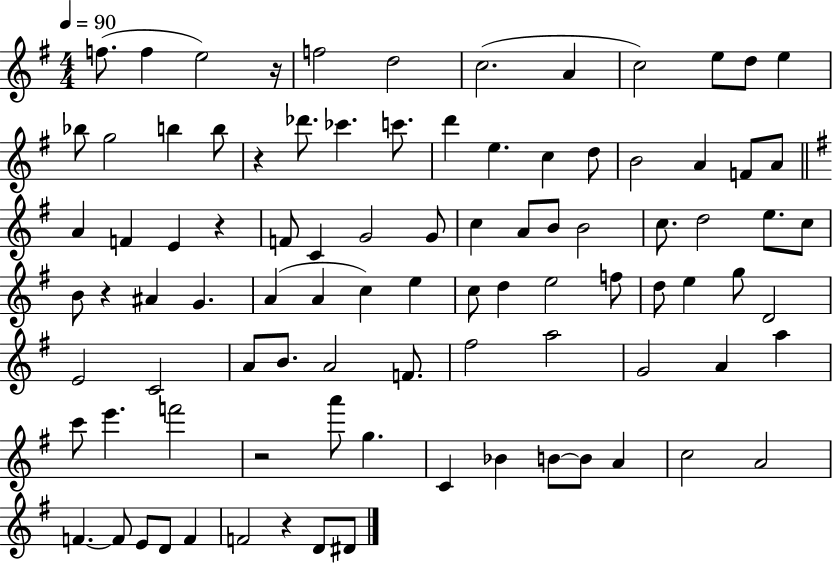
{
  \clef treble
  \numericTimeSignature
  \time 4/4
  \key g \major
  \tempo 4 = 90
  f''8.( f''4 e''2) r16 | f''2 d''2 | c''2.( a'4 | c''2) e''8 d''8 e''4 | \break bes''8 g''2 b''4 b''8 | r4 des'''8. ces'''4. c'''8. | d'''4 e''4. c''4 d''8 | b'2 a'4 f'8 a'8 | \break \bar "||" \break \key e \minor a'4 f'4 e'4 r4 | f'8 c'4 g'2 g'8 | c''4 a'8 b'8 b'2 | c''8. d''2 e''8. c''8 | \break b'8 r4 ais'4 g'4. | a'4( a'4 c''4) e''4 | c''8 d''4 e''2 f''8 | d''8 e''4 g''8 d'2 | \break e'2 c'2 | a'8 b'8. a'2 f'8. | fis''2 a''2 | g'2 a'4 a''4 | \break c'''8 e'''4. f'''2 | r2 a'''8 g''4. | c'4 bes'4 b'8~ b'8 a'4 | c''2 a'2 | \break f'4.~ f'8 e'8 d'8 f'4 | f'2 r4 d'8 dis'8 | \bar "|."
}